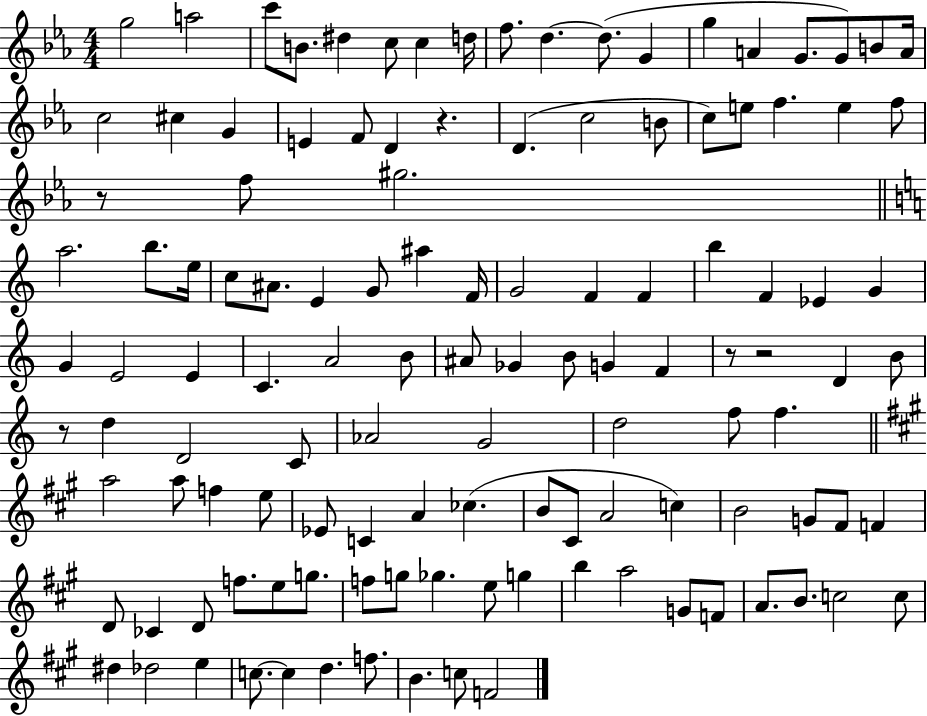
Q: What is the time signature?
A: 4/4